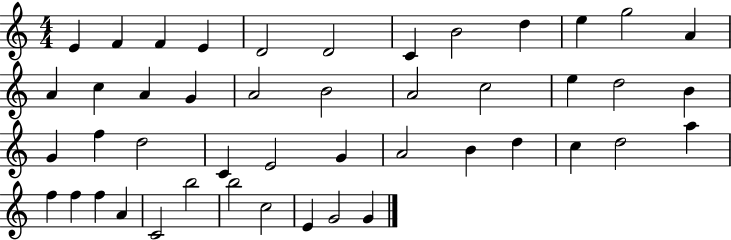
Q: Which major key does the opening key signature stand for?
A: C major